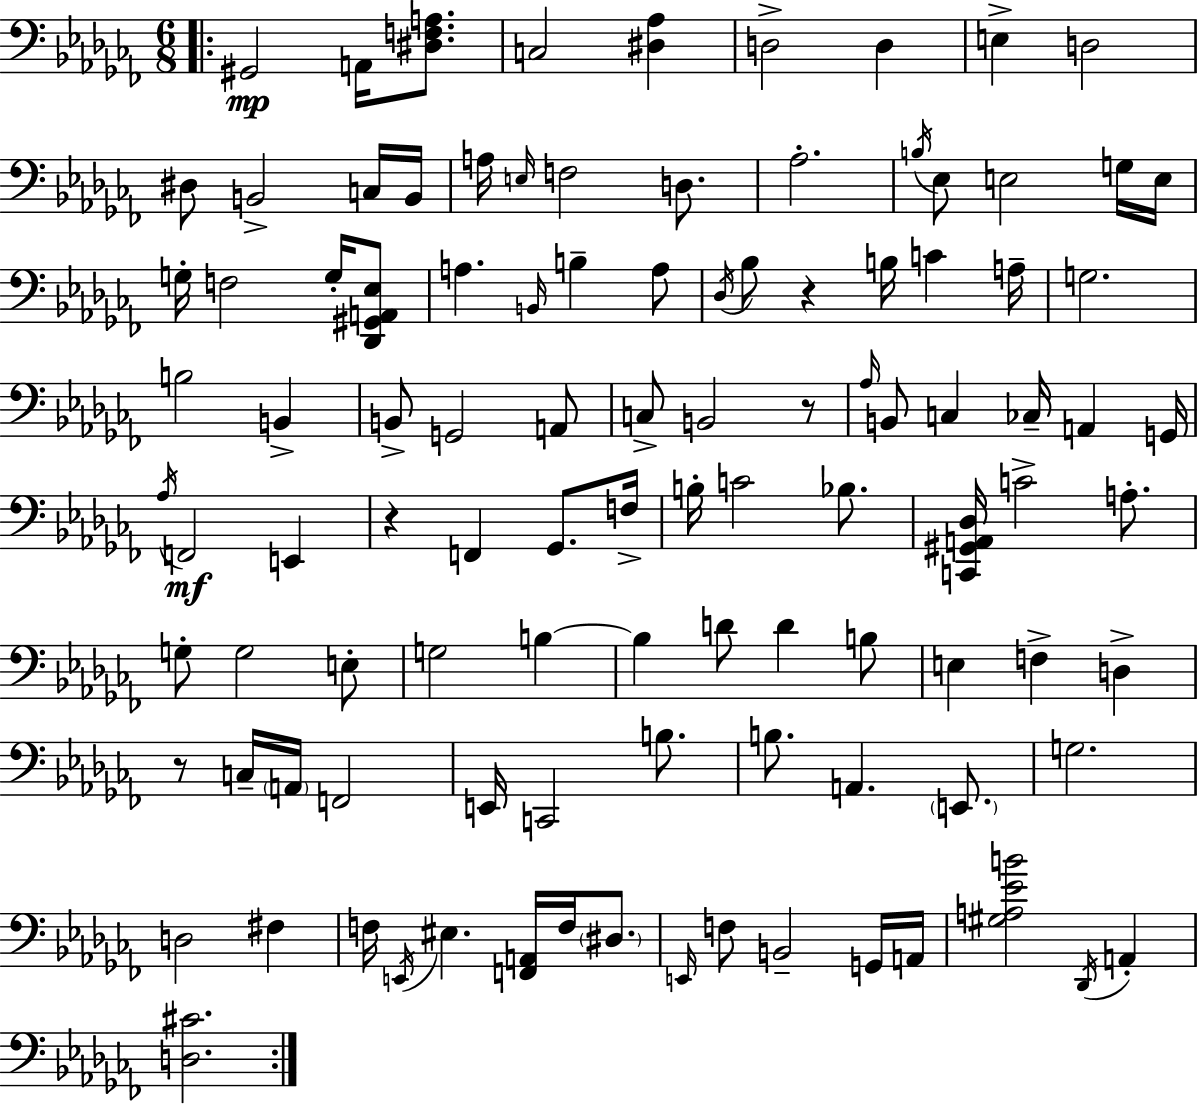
{
  \clef bass
  \numericTimeSignature
  \time 6/8
  \key aes \minor
  \repeat volta 2 { \bar ".|:" gis,2\mp a,16 <dis f a>8. | c2 <dis aes>4 | d2-> d4 | e4-> d2 | \break dis8 b,2-> c16 b,16 | a16 \grace { e16 } f2 d8. | aes2.-. | \acciaccatura { b16 } ees8 e2 g16 e16 | \break g16-. f2 g16-. <des, gis, a, ees>8 | a4. \grace { b,16 } b4-- a8 | \acciaccatura { des16 } bes8 r4 b16 c'4 a16-- | g2. | \break b2 b,4-> | b,8-> g,2 a,8 | c8-> b,2 r8 | \grace { aes16 } b,8 c4 ces16-- a,4 g,16 | \break \acciaccatura { aes16 }\mf f,2 e,4 | r4 f,4 ges,8. f16-> | b16-. c'2 bes8. | <c, gis, a, des>16 c'2-> a8.-. | \break g8-. g2 e8-. | g2 b4~ | b4 d'8 d'4 b8 | e4 f4-> d4-> | \break r8 c16-- \parenthesize a,16 f,2 | e,16 c,2 b8. | b8. a,4. \parenthesize e,8. | g2. | \break d2 fis4 | f16 \acciaccatura { e,16 } eis4. <f, a,>16 f16 \parenthesize dis8. | \grace { e,16 } f8 b,2-- g,16 a,16 | <gis a ees' b'>2 \acciaccatura { des,16 } a,4-. | \break <d cis'>2. | }
}